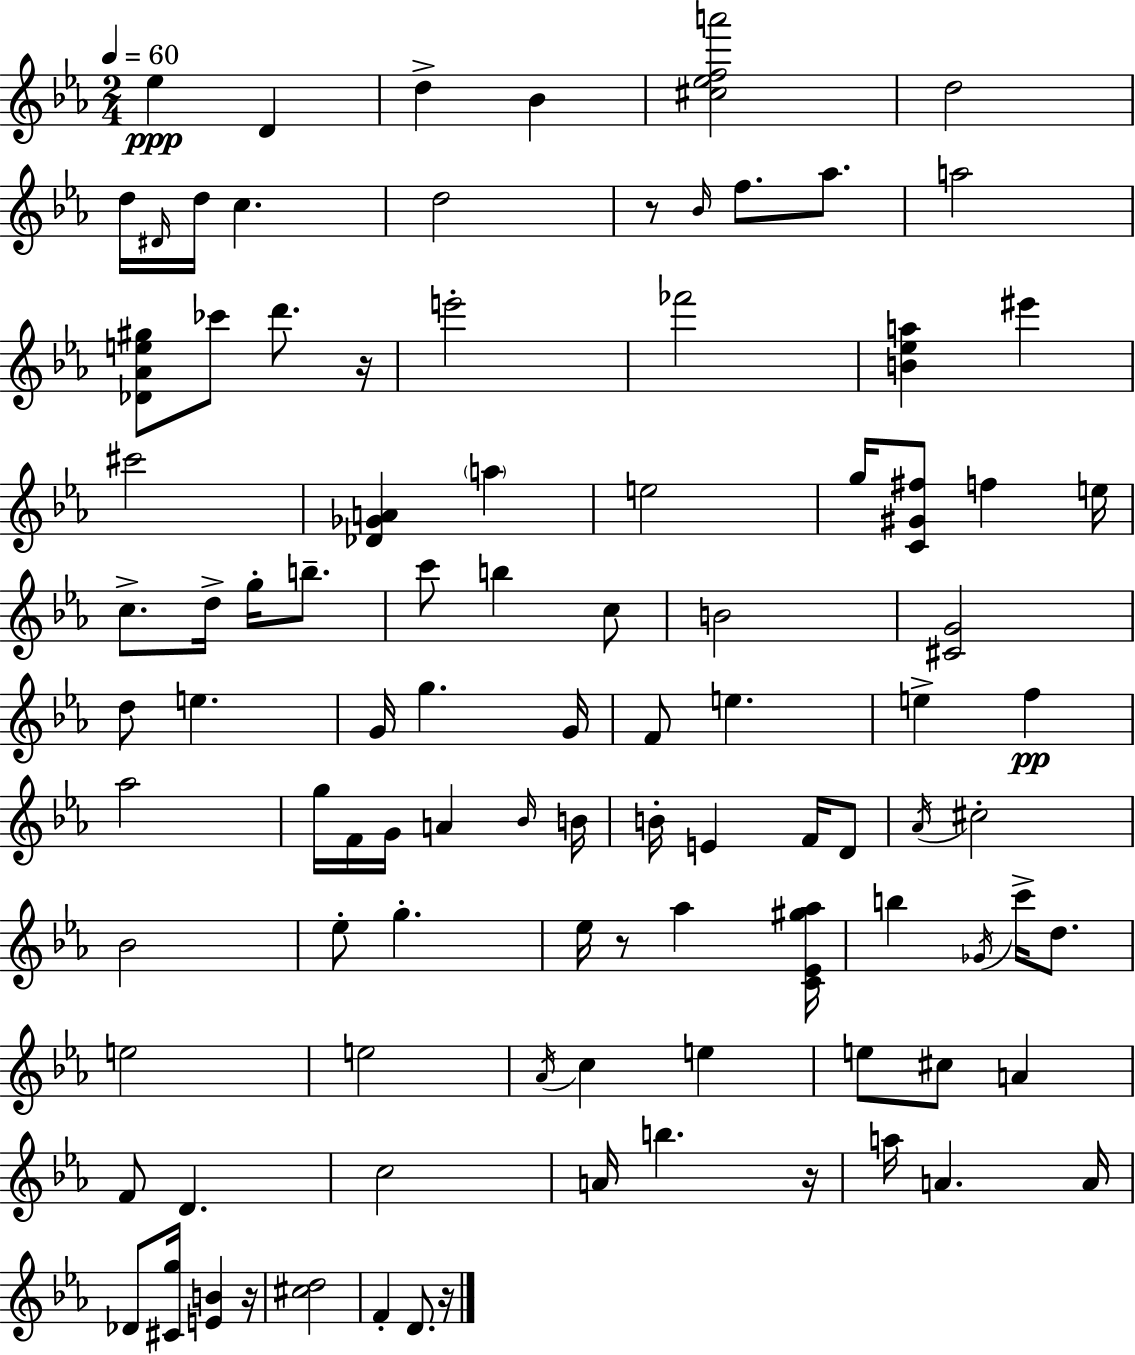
{
  \clef treble
  \numericTimeSignature
  \time 2/4
  \key ees \major
  \tempo 4 = 60
  ees''4\ppp d'4 | d''4-> bes'4 | <cis'' ees'' f'' a'''>2 | d''2 | \break d''16 \grace { dis'16 } d''16 c''4. | d''2 | r8 \grace { bes'16 } f''8. aes''8. | a''2 | \break <des' aes' e'' gis''>8 ces'''8 d'''8. r16 | e'''2-. | fes'''2 | <b' ees'' a''>4 eis'''4 | \break cis'''2 | <des' ges' a'>4 \parenthesize a''4 | e''2 | g''16 <c' gis' fis''>8 f''4 e''16 | \break c''8.-> d''16-> g''16-. b''8.-- | c'''8 b''4 c''8 | b'2 | <cis' g'>2 | \break d''8 e''4. | g'16 g''4. g'16 | f'8 e''4. | e''4-> f''4\pp | \break aes''2 | g''16 f'16 g'16 a'4 \grace { bes'16 } b'16 | b'16-. e'4 f'16 d'8 | \acciaccatura { aes'16 } cis''2-. | \break bes'2 | ees''8-. g''4.-. | ees''16 r8 aes''4 <c' ees' gis'' aes''>16 | b''4 \acciaccatura { ges'16 } c'''16-> d''8. | \break e''2 | e''2 | \acciaccatura { aes'16 } c''4 e''4 | e''8 cis''8 a'4 | \break f'8 d'4. | c''2 | a'16 b''4. r16 | a''16 a'4. a'16 | \break des'8 <cis' g''>16 <e' b'>4 r16 | <cis'' d''>2 | f'4-. d'8. r16 | \bar "|."
}